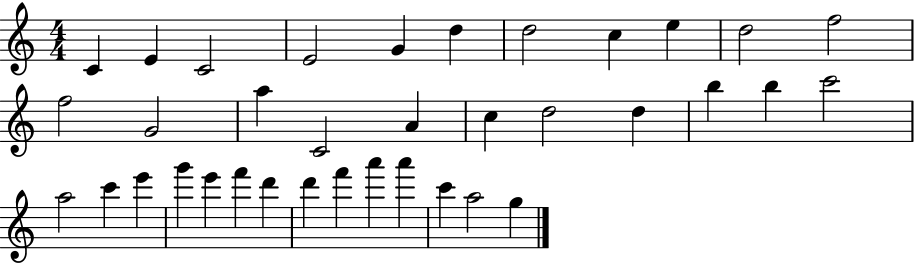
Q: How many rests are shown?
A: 0